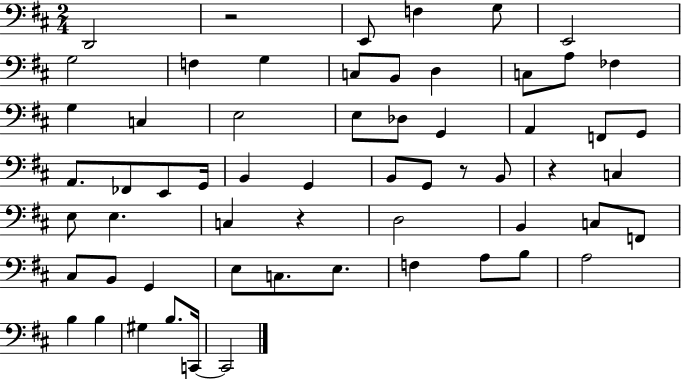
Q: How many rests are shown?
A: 4